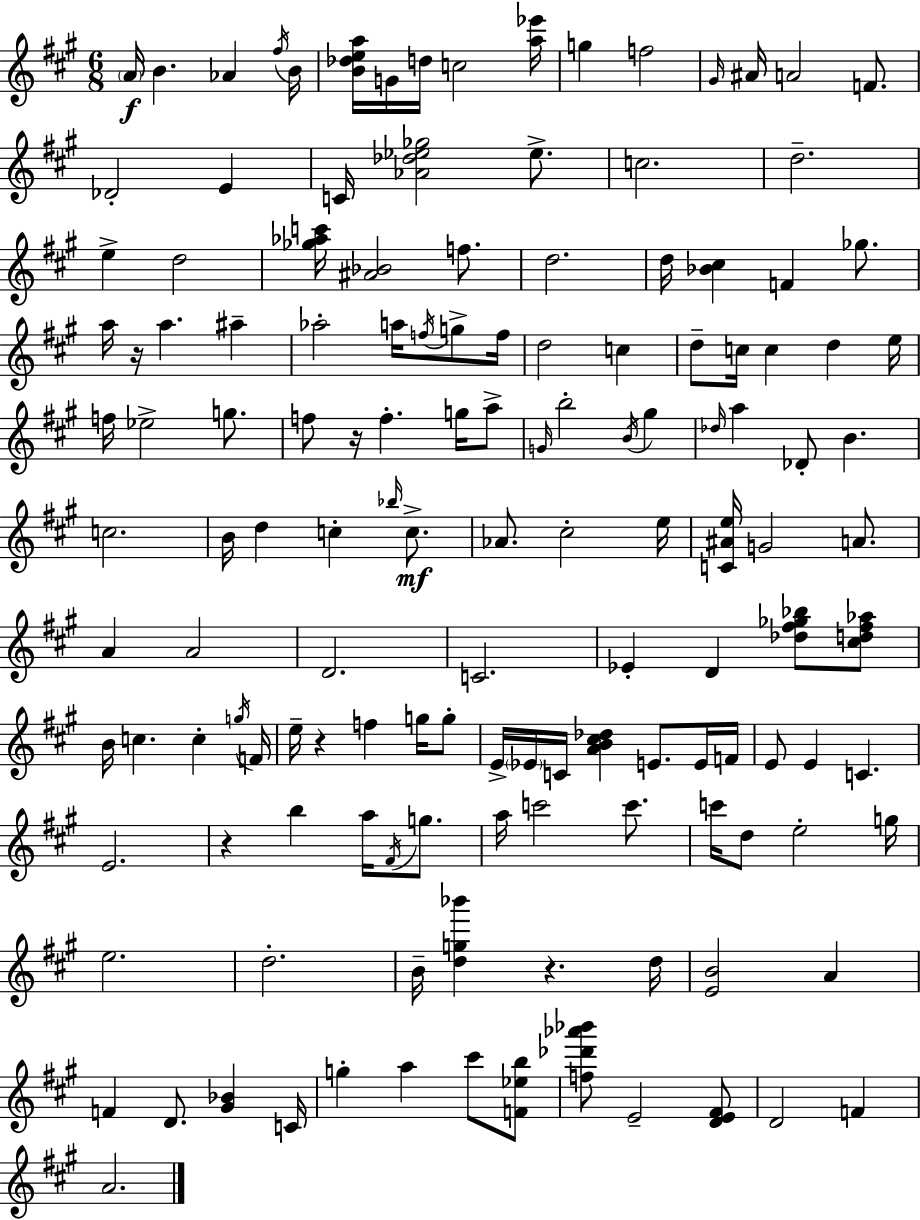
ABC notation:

X:1
T:
M:6/8
L:1/8
K:A
!f!A/2 B3 _A2 {/f/2} B/2 | [B_dea]/2 =G/2 =d/2 =c4 [a_e']/2 | =g2 =f4 | {G/2} ^A/2 =A4 =F3/2 |
._D4 E2 | =C/2 [_A_d_e_g]4 !accent!_e3/2 | =c6 | !tenuto!d6 |
!accent!e2 d4 | [_g_a=c']/2 [^A_B]4 =f3/2 | d6 | d/2 [_Bc]2 =F2 _g3/2 |
a/2 z/2 a3 !tenuto!^a2 | ._a4 =a/2 {/=f/2} !accent!=g =f/2 | d4 =c2 | !tenuto!d =c/2 =c2 d2 e/2 |
=f/2 !accent!_e4 =g3/2 | =f z/2 .=f3 =g/2 !accent!a | {=G/2} .b4 {/B/2} ^g2 | {_d/2} a2 ._D B3 |
=c6 | B/2 d2 .=c2 {_b/2} !mf!!accent!=c3/2 | _A3/2 .c4 e/2 | [=C^Ae]/2 =G4 =A3/2 |
A2 A4 | D6 | =C6 | ._E2 D2 [_df_g_b] [c=df_a] |
B/2 =c3 .=c2 {/=g/2} =F/2 | !tenuto!e/2 z2 =f2 =g/2 .=g | !accent!E/2 _E/2 =C/2 [AB^c_d]2 =E3/2 =E/2 =F/2 | E E2 =C3 |
E6 | z2 b2 a/2 {/F/2} =g3/2 | a/2 =c'4 =c'3/2 | =c'/2 d .e4 =g/2 |
e6 | .d6 | !tenuto!B/2 [d=g_b']2 z3 d/2 | [EB]4 A2 |
=F2 D3/2 [G_B]2 =C/2 | .=g2 a2 c' [=F_eb] | [=f_d'_a'_b'] !tenuto!E4 [=DE^F] | D4 =F2 |
A6 |]